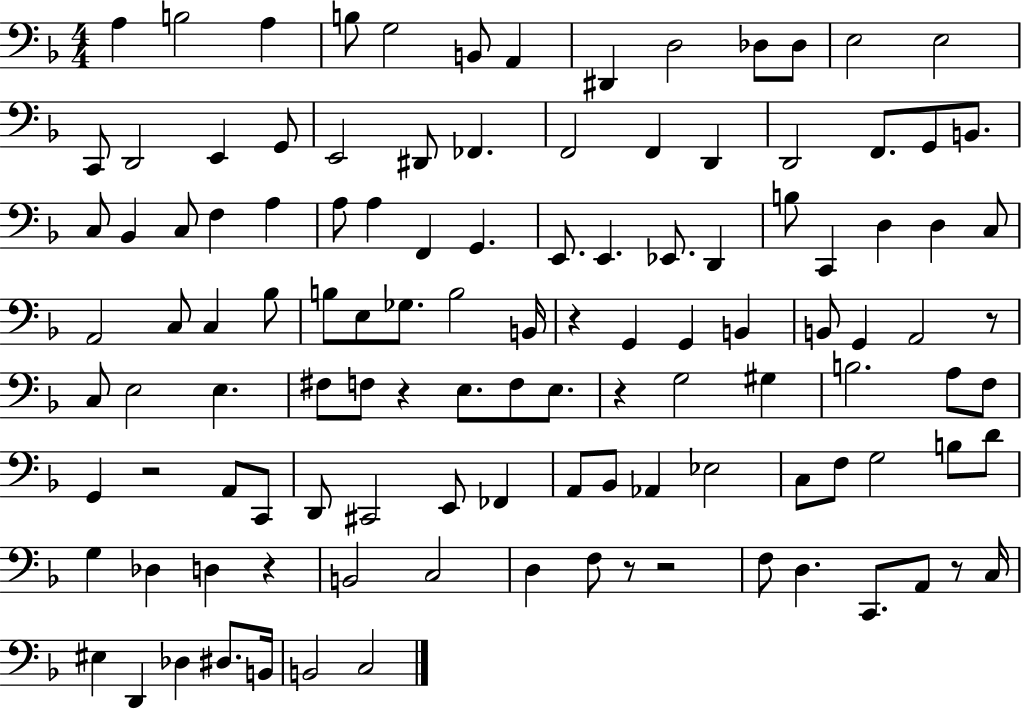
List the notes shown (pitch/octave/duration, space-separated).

A3/q B3/h A3/q B3/e G3/h B2/e A2/q D#2/q D3/h Db3/e Db3/e E3/h E3/h C2/e D2/h E2/q G2/e E2/h D#2/e Fb2/q. F2/h F2/q D2/q D2/h F2/e. G2/e B2/e. C3/e Bb2/q C3/e F3/q A3/q A3/e A3/q F2/q G2/q. E2/e. E2/q. Eb2/e. D2/q B3/e C2/q D3/q D3/q C3/e A2/h C3/e C3/q Bb3/e B3/e E3/e Gb3/e. B3/h B2/s R/q G2/q G2/q B2/q B2/e G2/q A2/h R/e C3/e E3/h E3/q. F#3/e F3/e R/q E3/e. F3/e E3/e. R/q G3/h G#3/q B3/h. A3/e F3/e G2/q R/h A2/e C2/e D2/e C#2/h E2/e Fb2/q A2/e Bb2/e Ab2/q Eb3/h C3/e F3/e G3/h B3/e D4/e G3/q Db3/q D3/q R/q B2/h C3/h D3/q F3/e R/e R/h F3/e D3/q. C2/e. A2/e R/e C3/s E#3/q D2/q Db3/q D#3/e. B2/s B2/h C3/h